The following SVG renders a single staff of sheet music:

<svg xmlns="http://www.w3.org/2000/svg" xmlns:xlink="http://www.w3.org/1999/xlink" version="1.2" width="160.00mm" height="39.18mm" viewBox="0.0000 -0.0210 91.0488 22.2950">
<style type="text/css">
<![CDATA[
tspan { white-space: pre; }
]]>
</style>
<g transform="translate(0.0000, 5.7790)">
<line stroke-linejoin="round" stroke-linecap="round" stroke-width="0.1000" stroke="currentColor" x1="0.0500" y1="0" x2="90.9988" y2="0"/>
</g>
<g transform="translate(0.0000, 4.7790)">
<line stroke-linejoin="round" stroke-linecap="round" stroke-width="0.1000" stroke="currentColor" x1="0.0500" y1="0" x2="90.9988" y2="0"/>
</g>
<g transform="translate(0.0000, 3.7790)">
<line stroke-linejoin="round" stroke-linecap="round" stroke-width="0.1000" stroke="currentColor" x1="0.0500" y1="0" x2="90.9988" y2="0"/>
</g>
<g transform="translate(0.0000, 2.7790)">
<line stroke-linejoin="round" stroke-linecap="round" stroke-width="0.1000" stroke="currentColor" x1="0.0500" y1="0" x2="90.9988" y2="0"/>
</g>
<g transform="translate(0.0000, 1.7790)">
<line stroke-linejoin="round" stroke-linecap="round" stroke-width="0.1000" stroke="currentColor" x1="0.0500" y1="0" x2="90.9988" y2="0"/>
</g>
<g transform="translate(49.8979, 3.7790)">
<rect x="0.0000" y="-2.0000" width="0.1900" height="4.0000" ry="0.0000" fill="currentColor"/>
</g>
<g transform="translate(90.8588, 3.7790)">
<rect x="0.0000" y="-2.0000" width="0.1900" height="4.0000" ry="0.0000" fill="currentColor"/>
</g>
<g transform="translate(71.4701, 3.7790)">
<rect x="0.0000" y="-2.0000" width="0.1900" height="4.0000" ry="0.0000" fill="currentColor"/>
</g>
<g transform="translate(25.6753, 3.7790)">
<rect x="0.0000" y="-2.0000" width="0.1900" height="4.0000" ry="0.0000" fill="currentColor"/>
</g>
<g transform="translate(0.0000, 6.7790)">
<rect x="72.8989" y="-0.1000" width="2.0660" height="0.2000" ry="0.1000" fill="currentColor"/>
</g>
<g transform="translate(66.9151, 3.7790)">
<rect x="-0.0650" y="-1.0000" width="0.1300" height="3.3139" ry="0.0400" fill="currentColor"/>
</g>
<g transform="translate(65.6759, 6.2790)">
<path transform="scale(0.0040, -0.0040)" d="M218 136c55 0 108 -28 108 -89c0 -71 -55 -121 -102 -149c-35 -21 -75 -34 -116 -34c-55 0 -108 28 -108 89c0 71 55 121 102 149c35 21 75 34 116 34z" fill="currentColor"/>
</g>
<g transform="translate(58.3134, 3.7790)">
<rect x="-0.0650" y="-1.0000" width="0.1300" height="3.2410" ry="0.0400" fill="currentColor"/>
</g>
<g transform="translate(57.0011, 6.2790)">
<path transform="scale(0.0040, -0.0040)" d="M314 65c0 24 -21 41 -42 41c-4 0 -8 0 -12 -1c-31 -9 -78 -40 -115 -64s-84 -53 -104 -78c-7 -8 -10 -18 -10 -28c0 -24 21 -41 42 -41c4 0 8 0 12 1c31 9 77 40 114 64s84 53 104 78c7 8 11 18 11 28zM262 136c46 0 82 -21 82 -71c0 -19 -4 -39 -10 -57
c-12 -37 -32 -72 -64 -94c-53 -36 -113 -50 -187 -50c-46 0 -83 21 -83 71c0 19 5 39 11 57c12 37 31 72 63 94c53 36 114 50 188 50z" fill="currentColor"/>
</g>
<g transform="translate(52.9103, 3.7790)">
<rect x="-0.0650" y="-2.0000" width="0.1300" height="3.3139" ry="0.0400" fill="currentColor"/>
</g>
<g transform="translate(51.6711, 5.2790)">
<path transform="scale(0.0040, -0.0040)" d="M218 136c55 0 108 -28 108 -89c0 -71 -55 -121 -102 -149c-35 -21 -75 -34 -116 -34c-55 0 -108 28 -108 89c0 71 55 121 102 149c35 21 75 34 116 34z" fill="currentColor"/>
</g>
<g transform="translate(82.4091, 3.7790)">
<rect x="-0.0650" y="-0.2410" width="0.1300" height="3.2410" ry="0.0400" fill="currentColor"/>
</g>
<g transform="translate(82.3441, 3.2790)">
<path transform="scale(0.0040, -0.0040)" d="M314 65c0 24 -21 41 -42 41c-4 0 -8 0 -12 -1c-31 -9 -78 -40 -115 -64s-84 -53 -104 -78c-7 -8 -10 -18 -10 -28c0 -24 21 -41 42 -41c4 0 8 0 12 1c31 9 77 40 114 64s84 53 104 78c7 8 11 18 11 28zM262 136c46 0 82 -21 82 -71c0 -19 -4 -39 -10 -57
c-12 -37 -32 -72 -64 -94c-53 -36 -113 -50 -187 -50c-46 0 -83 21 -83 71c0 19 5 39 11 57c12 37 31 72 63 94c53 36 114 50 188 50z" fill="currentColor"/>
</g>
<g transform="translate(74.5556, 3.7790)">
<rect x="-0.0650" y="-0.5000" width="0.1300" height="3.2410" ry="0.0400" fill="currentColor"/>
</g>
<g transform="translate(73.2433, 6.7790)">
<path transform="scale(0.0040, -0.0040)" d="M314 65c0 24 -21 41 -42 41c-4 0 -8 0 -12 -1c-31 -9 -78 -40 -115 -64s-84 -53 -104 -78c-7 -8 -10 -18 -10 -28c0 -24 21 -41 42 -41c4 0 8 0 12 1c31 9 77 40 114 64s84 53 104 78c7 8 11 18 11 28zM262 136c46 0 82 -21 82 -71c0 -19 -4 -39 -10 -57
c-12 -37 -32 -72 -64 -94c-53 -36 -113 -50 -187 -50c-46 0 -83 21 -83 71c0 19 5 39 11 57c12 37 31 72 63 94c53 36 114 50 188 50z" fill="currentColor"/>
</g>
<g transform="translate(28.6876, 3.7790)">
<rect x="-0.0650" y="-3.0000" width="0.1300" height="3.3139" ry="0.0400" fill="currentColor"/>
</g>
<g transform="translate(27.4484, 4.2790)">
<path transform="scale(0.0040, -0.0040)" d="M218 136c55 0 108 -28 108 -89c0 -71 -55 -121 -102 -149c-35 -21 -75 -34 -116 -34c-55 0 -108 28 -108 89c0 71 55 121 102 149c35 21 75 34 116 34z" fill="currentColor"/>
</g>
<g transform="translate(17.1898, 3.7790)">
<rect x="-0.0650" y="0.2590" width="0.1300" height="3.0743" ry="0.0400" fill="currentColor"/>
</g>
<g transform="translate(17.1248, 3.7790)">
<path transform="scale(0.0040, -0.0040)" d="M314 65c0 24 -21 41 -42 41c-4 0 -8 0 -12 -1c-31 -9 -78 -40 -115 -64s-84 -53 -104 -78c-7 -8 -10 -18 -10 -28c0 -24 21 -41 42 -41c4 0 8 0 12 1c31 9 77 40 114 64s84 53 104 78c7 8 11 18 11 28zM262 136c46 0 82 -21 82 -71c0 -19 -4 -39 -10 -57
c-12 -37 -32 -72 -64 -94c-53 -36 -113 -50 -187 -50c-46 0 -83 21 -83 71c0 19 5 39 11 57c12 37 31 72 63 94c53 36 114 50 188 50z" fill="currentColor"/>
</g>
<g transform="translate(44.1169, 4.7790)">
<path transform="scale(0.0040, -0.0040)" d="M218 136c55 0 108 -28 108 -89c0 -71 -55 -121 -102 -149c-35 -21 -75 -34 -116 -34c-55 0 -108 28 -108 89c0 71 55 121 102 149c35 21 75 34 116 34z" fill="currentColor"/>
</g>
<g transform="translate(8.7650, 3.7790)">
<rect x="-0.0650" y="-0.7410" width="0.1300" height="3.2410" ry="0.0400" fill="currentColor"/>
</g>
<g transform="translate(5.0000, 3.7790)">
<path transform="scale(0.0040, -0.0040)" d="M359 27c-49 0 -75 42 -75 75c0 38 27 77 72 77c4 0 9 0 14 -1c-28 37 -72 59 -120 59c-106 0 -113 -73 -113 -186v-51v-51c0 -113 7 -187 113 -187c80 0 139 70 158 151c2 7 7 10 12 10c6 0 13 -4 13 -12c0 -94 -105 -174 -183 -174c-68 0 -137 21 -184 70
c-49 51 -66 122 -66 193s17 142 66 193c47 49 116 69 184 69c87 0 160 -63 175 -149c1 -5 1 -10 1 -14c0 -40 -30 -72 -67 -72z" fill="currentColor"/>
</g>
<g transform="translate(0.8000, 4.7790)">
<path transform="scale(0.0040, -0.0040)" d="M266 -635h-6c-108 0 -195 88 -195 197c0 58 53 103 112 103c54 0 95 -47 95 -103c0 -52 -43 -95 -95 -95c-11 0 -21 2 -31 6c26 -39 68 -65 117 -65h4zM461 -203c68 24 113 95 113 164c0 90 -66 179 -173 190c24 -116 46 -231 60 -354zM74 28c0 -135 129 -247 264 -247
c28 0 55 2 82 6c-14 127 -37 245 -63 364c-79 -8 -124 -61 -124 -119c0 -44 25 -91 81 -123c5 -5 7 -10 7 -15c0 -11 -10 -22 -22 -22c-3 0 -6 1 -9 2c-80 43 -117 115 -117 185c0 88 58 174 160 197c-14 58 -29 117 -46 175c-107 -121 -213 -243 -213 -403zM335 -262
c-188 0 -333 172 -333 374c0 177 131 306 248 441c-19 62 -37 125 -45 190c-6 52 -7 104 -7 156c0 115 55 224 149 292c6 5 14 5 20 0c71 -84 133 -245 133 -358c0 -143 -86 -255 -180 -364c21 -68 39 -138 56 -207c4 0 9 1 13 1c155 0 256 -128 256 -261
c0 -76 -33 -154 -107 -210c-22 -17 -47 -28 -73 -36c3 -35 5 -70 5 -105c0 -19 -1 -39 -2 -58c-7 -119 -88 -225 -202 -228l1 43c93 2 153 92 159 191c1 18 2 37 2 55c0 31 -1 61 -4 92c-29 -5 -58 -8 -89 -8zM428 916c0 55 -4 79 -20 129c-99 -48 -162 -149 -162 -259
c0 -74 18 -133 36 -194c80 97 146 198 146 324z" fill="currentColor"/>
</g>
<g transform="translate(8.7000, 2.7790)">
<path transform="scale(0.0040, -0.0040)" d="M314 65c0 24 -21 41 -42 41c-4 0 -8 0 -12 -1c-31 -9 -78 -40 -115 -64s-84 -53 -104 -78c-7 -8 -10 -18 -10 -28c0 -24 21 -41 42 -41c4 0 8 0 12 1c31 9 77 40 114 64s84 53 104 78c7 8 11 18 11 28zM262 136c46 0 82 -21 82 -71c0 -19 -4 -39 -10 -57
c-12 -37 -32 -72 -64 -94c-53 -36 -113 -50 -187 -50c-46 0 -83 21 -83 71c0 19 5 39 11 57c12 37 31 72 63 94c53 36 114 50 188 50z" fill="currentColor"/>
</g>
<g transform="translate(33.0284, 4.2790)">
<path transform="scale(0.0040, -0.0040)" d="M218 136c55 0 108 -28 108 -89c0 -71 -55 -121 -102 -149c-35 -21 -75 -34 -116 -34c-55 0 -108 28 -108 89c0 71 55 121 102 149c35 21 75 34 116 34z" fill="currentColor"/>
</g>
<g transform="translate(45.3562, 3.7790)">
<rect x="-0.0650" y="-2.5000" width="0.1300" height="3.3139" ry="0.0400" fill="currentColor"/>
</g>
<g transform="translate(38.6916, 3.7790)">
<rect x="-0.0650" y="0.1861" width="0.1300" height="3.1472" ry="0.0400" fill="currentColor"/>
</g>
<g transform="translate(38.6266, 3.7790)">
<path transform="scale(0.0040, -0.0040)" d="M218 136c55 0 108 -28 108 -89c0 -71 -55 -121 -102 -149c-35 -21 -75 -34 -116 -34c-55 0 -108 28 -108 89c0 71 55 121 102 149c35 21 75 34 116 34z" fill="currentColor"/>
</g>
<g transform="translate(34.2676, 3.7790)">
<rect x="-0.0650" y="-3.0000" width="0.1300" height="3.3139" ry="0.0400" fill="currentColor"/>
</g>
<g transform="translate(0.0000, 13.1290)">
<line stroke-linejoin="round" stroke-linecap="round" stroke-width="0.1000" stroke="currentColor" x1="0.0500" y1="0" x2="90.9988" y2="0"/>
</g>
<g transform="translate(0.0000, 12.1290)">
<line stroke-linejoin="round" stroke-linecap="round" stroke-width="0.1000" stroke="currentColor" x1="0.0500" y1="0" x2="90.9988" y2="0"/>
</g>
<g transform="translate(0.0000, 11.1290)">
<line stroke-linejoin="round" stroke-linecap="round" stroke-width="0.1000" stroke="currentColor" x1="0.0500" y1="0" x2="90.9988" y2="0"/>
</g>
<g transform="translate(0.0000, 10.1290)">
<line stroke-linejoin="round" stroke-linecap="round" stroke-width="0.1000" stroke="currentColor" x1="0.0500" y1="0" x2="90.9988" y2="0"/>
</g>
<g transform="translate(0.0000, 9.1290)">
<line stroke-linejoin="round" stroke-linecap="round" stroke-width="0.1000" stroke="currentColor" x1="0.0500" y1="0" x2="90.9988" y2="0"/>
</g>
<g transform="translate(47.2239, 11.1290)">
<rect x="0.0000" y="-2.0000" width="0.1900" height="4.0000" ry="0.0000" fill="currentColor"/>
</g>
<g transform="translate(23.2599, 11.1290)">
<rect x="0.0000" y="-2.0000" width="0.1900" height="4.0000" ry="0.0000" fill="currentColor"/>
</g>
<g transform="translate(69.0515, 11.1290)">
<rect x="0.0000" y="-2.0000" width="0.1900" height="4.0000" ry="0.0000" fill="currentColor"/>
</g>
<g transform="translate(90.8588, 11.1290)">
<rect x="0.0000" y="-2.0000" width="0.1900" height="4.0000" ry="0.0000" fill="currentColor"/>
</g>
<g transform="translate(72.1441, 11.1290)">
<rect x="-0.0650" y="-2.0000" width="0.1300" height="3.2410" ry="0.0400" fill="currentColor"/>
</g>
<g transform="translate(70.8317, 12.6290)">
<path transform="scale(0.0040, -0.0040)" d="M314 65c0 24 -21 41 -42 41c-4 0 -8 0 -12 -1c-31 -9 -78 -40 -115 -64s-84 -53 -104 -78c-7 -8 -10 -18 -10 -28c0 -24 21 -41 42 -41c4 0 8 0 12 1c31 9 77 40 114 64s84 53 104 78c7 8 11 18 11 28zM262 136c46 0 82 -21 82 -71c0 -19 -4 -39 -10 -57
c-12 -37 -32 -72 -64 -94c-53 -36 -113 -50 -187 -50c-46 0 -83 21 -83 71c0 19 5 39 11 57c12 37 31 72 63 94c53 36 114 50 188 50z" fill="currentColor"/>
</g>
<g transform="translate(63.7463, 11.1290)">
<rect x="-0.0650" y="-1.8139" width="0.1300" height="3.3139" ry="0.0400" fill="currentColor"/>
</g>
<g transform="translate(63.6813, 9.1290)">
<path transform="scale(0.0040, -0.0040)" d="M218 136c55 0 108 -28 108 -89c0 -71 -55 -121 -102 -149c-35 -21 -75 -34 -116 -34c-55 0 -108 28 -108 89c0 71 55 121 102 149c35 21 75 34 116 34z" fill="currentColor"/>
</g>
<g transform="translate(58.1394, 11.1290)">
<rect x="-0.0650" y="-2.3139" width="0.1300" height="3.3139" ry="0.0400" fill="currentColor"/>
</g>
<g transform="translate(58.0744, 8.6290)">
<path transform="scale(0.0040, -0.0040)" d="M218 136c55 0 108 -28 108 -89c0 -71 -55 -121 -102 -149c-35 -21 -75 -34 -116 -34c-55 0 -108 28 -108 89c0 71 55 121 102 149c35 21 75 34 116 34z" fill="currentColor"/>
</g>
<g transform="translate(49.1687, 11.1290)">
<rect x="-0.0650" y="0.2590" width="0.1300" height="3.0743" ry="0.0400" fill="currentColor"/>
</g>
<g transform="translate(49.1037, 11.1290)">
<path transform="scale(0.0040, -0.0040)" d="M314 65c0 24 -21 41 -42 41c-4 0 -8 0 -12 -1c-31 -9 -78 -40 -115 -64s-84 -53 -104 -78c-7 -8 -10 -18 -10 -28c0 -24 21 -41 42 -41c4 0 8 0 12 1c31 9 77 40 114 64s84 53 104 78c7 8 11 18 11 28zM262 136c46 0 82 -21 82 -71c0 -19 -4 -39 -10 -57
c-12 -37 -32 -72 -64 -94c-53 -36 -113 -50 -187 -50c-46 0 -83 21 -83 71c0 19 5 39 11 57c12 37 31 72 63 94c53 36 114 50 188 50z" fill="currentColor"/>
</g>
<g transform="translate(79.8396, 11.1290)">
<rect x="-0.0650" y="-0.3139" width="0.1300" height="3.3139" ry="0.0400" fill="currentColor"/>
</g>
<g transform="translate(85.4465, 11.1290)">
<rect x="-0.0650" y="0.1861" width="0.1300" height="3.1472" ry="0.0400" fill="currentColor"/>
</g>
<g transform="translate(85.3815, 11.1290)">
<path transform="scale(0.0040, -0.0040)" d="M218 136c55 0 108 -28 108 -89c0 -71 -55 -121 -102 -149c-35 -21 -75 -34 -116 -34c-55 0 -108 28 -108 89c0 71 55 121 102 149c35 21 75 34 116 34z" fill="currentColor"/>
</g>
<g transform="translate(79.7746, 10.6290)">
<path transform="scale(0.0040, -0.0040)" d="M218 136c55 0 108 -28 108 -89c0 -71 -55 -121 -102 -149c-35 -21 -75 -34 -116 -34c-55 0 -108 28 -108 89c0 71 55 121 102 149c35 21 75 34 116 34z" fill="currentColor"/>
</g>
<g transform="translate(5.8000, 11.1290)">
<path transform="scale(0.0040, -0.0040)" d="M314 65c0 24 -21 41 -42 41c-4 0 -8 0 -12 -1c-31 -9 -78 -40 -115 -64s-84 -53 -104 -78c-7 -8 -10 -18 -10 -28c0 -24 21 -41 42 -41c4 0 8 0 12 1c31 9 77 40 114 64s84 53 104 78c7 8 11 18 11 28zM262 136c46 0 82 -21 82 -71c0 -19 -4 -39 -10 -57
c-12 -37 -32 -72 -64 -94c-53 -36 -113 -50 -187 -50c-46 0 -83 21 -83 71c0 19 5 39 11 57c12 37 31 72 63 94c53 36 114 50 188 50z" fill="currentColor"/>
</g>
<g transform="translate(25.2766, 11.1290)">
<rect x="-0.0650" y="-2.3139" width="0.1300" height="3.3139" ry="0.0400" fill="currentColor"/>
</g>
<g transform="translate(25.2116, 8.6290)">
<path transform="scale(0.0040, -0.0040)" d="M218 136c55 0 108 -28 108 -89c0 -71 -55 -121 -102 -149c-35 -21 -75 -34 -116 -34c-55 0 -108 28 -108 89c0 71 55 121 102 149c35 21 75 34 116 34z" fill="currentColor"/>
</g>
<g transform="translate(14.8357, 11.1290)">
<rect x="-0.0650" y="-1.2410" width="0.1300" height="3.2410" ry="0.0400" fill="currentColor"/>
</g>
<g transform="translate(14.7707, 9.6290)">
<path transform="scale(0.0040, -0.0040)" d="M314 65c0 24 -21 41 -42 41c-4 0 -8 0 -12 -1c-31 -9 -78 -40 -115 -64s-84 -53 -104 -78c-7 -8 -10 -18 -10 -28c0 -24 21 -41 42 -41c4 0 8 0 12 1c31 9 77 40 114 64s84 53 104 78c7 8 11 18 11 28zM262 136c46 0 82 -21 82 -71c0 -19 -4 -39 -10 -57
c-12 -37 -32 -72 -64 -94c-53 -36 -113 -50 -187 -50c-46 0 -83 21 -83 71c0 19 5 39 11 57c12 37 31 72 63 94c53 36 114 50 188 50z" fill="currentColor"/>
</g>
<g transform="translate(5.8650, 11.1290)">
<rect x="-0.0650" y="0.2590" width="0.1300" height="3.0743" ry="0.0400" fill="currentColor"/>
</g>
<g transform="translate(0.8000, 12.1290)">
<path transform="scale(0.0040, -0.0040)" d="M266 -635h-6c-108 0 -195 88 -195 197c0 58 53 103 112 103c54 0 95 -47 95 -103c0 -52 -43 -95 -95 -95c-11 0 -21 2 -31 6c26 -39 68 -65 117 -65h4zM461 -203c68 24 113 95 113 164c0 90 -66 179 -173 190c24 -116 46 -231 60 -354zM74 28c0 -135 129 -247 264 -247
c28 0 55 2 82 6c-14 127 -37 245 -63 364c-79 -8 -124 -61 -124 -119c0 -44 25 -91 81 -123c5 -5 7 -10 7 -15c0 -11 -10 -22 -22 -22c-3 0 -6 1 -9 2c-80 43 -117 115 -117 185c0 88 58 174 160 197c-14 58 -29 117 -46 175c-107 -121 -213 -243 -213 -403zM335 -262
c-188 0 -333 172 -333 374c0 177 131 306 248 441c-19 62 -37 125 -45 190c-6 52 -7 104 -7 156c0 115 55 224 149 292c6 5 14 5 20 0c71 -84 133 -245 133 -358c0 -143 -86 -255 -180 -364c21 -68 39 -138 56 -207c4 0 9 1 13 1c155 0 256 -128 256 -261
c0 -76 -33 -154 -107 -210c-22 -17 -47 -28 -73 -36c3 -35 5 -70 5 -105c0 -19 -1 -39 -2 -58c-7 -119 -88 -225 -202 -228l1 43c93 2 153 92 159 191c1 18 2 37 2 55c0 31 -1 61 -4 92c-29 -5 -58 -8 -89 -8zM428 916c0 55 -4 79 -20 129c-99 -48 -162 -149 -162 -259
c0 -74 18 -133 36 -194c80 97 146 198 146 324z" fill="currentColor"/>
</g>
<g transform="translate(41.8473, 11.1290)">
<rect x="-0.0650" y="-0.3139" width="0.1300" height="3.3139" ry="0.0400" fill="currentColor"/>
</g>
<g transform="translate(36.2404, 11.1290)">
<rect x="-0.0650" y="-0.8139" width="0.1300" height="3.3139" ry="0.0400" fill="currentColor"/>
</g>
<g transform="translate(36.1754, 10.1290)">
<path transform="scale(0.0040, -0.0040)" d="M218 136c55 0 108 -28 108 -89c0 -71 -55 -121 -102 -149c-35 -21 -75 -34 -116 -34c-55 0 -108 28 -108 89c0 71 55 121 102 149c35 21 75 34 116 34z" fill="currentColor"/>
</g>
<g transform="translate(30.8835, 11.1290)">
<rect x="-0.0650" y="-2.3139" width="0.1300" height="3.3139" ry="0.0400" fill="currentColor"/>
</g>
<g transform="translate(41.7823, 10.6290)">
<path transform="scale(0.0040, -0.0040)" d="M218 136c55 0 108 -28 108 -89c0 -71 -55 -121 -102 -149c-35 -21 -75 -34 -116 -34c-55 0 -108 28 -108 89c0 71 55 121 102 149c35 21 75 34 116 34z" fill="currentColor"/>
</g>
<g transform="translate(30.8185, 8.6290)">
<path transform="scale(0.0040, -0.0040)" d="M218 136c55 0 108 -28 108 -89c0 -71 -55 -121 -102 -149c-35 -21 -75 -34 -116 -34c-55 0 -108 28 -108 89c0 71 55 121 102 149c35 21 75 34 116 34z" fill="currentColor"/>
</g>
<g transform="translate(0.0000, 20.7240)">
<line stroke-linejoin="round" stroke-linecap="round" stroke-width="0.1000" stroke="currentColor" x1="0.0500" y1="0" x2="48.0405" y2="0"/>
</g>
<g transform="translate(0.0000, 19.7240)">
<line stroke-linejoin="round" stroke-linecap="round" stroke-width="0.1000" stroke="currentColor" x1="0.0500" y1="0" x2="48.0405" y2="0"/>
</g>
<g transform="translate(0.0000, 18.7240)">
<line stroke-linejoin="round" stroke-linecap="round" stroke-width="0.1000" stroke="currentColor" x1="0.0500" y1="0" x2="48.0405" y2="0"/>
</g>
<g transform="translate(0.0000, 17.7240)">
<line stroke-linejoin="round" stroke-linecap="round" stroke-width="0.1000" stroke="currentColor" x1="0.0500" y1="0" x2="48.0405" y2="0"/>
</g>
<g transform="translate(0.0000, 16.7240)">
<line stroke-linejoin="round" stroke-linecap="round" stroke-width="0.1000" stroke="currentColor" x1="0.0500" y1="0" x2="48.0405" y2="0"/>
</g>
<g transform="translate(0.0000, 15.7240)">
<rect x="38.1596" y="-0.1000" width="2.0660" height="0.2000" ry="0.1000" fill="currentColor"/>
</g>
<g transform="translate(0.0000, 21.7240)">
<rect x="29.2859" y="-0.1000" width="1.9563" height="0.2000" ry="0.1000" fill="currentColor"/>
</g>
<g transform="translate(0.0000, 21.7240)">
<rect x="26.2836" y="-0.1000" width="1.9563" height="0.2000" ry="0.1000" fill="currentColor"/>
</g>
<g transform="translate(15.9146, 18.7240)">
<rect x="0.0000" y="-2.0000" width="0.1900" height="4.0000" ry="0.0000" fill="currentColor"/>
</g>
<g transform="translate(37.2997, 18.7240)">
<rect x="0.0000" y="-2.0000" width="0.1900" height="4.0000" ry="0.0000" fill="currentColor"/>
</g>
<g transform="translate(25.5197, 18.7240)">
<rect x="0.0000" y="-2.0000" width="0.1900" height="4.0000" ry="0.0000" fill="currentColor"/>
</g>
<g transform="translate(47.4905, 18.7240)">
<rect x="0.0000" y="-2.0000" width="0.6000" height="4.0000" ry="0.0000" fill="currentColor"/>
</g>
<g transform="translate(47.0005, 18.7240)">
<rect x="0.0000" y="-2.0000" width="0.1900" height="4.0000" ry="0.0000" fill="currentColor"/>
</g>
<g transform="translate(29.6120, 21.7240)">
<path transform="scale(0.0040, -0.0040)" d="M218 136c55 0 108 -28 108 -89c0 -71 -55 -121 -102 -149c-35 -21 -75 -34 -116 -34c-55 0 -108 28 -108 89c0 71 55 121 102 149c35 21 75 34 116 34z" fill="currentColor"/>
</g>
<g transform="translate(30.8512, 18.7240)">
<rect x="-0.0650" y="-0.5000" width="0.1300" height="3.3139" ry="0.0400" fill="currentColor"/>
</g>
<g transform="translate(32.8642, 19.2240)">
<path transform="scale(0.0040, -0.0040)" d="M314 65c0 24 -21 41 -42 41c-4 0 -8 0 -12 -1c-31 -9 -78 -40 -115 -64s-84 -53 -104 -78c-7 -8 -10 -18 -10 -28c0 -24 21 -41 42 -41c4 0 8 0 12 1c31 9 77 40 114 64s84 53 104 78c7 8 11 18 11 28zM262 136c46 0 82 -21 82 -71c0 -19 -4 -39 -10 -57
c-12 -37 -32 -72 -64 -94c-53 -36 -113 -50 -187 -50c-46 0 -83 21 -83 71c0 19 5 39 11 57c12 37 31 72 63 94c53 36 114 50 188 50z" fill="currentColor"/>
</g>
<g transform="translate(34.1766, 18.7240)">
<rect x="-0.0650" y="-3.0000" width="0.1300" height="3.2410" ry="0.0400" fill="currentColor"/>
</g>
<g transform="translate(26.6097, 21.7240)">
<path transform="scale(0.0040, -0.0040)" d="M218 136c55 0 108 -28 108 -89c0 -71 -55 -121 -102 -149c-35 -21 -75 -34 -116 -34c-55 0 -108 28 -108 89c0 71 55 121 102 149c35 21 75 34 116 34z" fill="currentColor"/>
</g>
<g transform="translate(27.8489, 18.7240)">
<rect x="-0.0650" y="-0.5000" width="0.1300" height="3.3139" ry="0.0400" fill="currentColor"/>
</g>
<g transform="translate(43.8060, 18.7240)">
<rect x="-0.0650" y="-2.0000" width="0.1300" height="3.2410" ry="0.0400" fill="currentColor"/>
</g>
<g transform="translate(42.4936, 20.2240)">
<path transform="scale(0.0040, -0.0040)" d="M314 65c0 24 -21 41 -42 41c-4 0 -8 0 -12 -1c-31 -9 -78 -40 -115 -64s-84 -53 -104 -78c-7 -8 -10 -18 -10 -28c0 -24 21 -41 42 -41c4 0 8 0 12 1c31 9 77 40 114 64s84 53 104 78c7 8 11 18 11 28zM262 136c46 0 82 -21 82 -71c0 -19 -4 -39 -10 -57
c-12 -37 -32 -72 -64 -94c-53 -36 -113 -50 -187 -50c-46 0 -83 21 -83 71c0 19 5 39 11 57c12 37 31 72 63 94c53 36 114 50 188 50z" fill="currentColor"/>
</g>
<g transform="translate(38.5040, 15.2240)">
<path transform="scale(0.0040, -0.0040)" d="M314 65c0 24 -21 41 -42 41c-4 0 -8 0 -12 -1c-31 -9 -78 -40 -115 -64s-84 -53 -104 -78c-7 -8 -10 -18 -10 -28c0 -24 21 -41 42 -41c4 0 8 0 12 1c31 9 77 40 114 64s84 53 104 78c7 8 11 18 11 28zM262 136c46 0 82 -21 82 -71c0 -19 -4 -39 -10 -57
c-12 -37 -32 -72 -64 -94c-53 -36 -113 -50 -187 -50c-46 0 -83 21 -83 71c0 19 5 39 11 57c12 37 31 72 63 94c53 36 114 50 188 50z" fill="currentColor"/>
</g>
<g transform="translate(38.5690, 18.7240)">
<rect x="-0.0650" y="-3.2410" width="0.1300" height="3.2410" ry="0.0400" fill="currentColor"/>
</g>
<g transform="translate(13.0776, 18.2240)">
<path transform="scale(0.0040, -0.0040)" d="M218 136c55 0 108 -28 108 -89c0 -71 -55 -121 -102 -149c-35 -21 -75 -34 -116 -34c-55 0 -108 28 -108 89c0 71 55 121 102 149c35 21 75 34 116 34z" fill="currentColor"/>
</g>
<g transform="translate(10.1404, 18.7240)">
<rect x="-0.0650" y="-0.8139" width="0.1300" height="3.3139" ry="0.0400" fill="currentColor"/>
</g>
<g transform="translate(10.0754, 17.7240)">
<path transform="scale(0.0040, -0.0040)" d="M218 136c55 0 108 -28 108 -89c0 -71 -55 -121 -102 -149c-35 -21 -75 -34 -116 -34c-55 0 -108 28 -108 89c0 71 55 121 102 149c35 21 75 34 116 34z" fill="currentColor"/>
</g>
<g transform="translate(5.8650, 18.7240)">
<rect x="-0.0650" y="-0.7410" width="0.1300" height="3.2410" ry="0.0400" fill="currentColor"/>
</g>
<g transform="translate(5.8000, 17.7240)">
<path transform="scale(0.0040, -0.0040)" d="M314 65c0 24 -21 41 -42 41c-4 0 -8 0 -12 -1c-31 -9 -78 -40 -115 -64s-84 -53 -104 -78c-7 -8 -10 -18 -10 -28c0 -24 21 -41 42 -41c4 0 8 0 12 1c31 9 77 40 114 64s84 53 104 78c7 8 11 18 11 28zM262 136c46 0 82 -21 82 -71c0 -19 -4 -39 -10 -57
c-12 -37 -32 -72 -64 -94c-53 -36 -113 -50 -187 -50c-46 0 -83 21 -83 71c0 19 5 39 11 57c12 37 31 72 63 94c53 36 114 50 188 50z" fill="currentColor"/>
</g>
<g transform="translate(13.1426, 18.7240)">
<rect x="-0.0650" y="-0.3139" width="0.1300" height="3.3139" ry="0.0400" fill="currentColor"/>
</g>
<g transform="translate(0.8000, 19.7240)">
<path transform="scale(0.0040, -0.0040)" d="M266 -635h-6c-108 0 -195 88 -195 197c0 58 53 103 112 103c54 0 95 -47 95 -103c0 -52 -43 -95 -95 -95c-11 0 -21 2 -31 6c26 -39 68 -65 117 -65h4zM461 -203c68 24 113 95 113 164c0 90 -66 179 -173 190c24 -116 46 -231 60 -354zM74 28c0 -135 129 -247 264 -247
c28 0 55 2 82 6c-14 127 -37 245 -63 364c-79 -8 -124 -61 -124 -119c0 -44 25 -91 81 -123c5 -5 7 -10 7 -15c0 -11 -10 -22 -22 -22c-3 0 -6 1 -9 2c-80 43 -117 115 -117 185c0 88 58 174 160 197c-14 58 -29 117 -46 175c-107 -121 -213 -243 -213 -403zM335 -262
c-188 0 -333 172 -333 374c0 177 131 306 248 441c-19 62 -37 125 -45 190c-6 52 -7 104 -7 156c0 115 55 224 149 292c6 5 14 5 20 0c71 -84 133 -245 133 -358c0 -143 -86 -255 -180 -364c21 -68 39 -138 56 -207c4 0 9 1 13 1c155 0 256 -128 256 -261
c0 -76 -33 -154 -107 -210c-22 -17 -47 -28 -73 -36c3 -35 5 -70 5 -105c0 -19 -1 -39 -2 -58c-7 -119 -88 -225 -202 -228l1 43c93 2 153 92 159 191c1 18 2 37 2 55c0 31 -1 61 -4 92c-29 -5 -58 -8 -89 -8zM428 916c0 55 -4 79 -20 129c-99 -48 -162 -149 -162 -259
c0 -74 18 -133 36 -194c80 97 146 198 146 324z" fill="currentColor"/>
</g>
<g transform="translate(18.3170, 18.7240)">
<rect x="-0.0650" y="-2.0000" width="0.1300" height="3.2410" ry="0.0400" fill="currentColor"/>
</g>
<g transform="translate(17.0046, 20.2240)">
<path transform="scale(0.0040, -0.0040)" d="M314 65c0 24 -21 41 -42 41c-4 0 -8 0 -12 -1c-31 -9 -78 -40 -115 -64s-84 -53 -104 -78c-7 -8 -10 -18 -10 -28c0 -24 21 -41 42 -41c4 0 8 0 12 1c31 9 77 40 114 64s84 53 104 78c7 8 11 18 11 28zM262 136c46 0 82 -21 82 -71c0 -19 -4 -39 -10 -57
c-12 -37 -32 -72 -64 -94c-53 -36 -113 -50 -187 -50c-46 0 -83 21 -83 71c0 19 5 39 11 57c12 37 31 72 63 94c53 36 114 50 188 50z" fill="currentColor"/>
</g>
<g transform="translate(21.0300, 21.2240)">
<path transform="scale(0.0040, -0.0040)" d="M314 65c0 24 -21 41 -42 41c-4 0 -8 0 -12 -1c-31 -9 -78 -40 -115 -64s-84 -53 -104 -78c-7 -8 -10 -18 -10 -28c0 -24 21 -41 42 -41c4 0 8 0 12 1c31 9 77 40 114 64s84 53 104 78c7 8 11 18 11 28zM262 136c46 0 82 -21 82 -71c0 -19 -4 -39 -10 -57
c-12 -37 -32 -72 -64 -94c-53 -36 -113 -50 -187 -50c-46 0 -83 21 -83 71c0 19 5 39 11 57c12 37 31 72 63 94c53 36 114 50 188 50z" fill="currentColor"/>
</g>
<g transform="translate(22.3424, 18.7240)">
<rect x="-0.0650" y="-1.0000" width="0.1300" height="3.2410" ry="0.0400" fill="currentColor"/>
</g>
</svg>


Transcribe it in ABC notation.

X:1
T:
M:C
L:1/8
K:C
d4 B4 | A2 A2 B2 G2 | F2 D4 D2 | C4 c4 |
B4 e4 | g2 g2 d2 c2 | B4 g2 f2 | F4 c2 B2 |
d4 d2 c2 | F4 D4 | C2 C2 A4 | b4 F4 |]